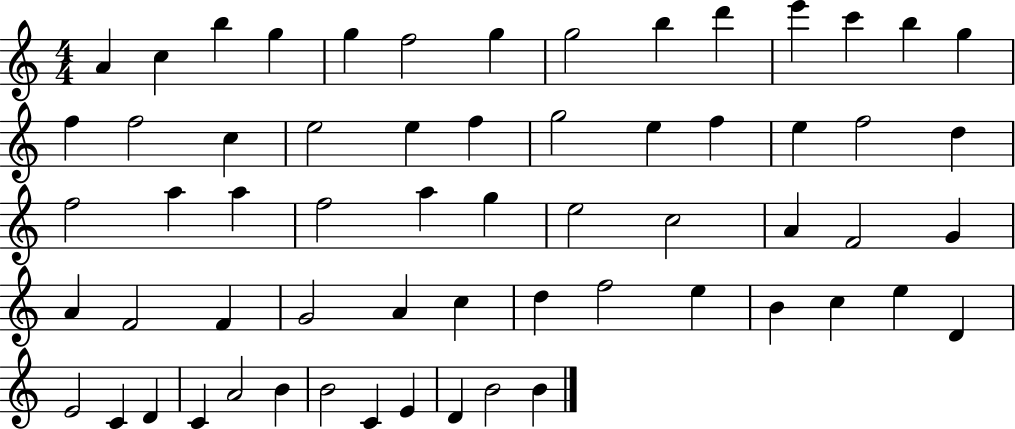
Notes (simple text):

A4/q C5/q B5/q G5/q G5/q F5/h G5/q G5/h B5/q D6/q E6/q C6/q B5/q G5/q F5/q F5/h C5/q E5/h E5/q F5/q G5/h E5/q F5/q E5/q F5/h D5/q F5/h A5/q A5/q F5/h A5/q G5/q E5/h C5/h A4/q F4/h G4/q A4/q F4/h F4/q G4/h A4/q C5/q D5/q F5/h E5/q B4/q C5/q E5/q D4/q E4/h C4/q D4/q C4/q A4/h B4/q B4/h C4/q E4/q D4/q B4/h B4/q